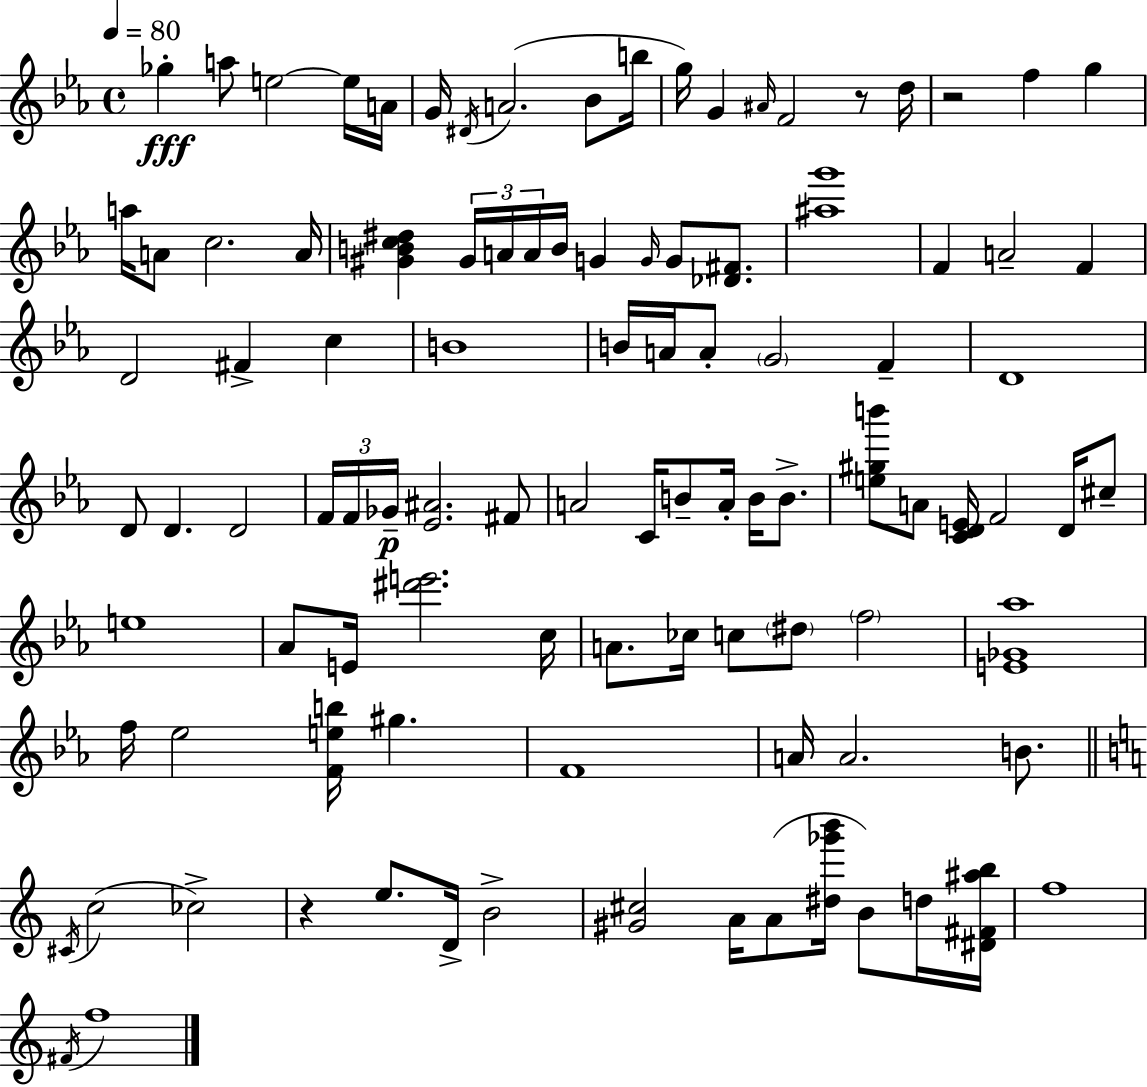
Gb5/q A5/e E5/h E5/s A4/s G4/s {D#4/s} A4/h. Bb4/e B5/s G5/s G4/q {A#4/s} F4/h R/e D5/s R/h F5/q G5/q A5/s A4/e C5/h. A4/s [G#4,B4,C5,D#5]/q 3(G#4/s A4/s A4/s) B4/s G4/q {G4/s} G4/e [Db4,F#4]/e. [A#5,G6]/w F4/q A4/h F4/q D4/h F#4/q C5/q B4/w B4/s A4/s A4/e G4/h F4/q D4/w D4/e D4/q. D4/h 3(F4/s F4/s Gb4/s) [Eb4,A#4]/h. F#4/e A4/h C4/s B4/e A4/s B4/s B4/e. [E5,G#5,B6]/e A4/e [C4,D4,E4]/s F4/h D4/s C#5/e E5/w Ab4/e E4/s [D#6,E6]/h. C5/s A4/e. Cb5/s C5/e D#5/e F5/h [E4,Gb4,Ab5]/w F5/s Eb5/h [F4,E5,B5]/s G#5/q. F4/w A4/s A4/h. B4/e. {C#4/s} C5/h Cb5/h R/q E5/e. D4/s B4/h [G#4,C#5]/h A4/s A4/e [D#5,Gb6,B6]/s B4/e D5/s [D#4,F#4,A#5,B5]/s F5/w {F#4/s} F5/w